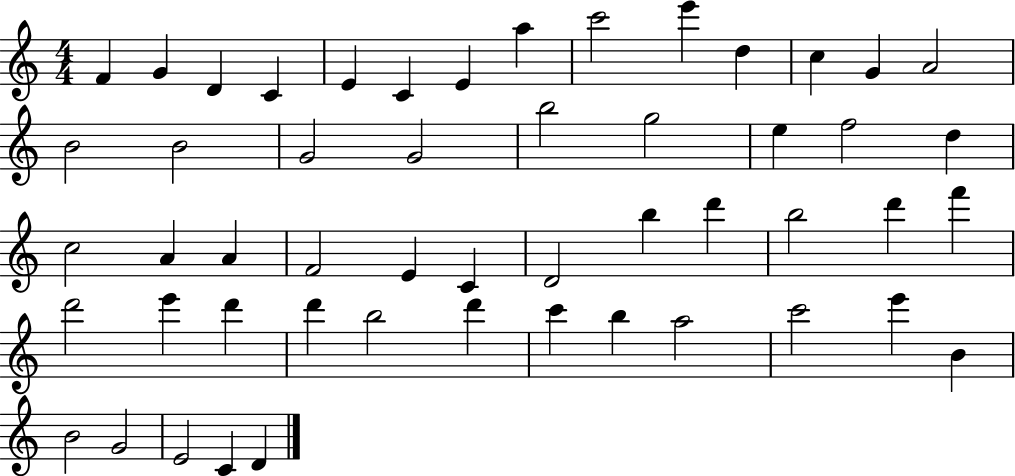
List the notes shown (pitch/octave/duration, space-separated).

F4/q G4/q D4/q C4/q E4/q C4/q E4/q A5/q C6/h E6/q D5/q C5/q G4/q A4/h B4/h B4/h G4/h G4/h B5/h G5/h E5/q F5/h D5/q C5/h A4/q A4/q F4/h E4/q C4/q D4/h B5/q D6/q B5/h D6/q F6/q D6/h E6/q D6/q D6/q B5/h D6/q C6/q B5/q A5/h C6/h E6/q B4/q B4/h G4/h E4/h C4/q D4/q